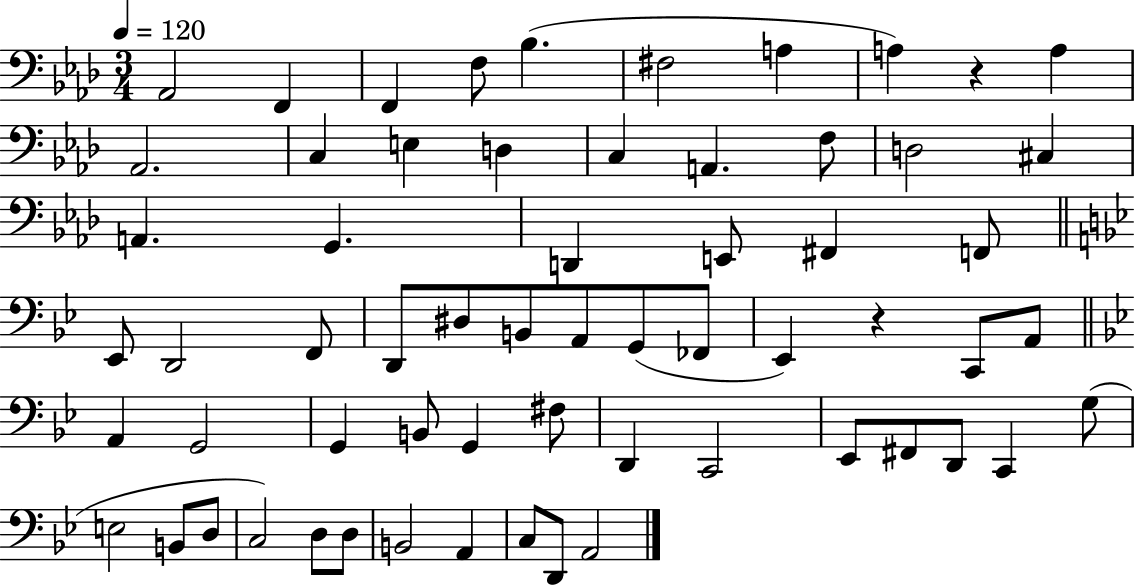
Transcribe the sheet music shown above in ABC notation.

X:1
T:
M:3/4
L:1/8
Q:1/4=120
K:Ab clef=bass
A,,4 F,,2 | F,,2 F, (B,3 | ^F,4 =A,2 | =A,2) z2 =A,2 |
A,,6 | C,2 =E,2 =D,2 | C,2 =A,,3 F, | =D,4 ^C,2 |
=A,,3 G,,3 | =D,,2 =E,, ^F,,2 =F,, ||
K:Bb clef=bass
E,, D,,4 F,, | D,, ^D, =B,, A,, (G,, _F,, | E,,2) z2 C,, A,, ||
K:Bb clef=bass
A,,2 G,,4 | G,,2 =B,, G,,2 ^F, | D,,2 C,,4 | E,, ^F,, D,, C,,2 (G, |
=E,4 =B,, D, | C,4) D, D, | =B,,4 A,,2 | C, D,, A,,4 |]